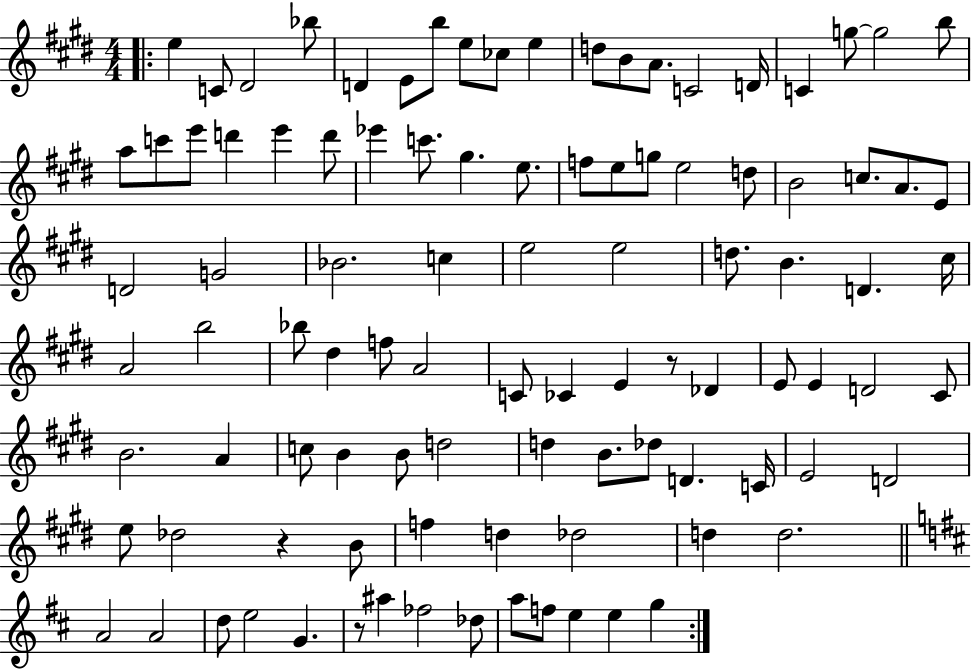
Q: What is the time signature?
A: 4/4